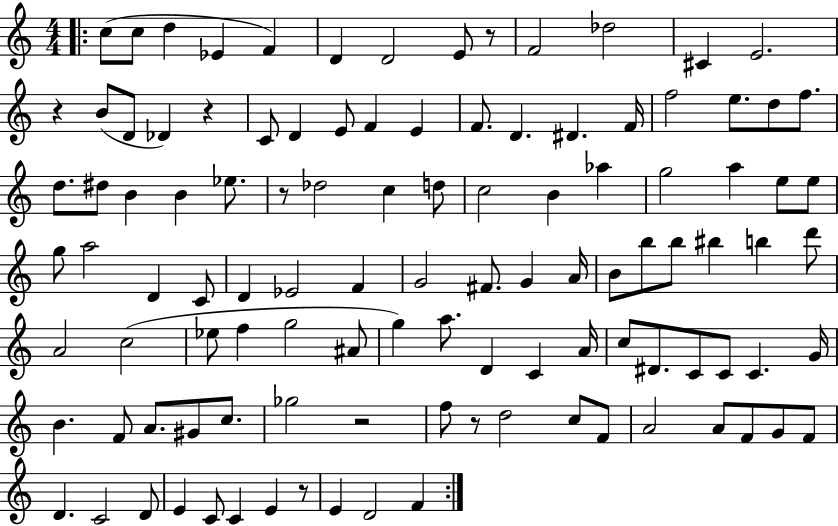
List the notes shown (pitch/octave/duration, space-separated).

C5/e C5/e D5/q Eb4/q F4/q D4/q D4/h E4/e R/e F4/h Db5/h C#4/q E4/h. R/q B4/e D4/e Db4/q R/q C4/e D4/q E4/e F4/q E4/q F4/e. D4/q. D#4/q. F4/s F5/h E5/e. D5/e F5/e. D5/e. D#5/e B4/q B4/q Eb5/e. R/e Db5/h C5/q D5/e C5/h B4/q Ab5/q G5/h A5/q E5/e E5/e G5/e A5/h D4/q C4/e D4/q Eb4/h F4/q G4/h F#4/e. G4/q A4/s B4/e B5/e B5/e B#5/q B5/q D6/e A4/h C5/h Eb5/e F5/q G5/h A#4/e G5/q A5/e. D4/q C4/q A4/s C5/e D#4/e. C4/e C4/e C4/q. G4/s B4/q. F4/e A4/e. G#4/e C5/e. Gb5/h R/h F5/e R/e D5/h C5/e F4/e A4/h A4/e F4/e G4/e F4/e D4/q. C4/h D4/e E4/q C4/e C4/q E4/q R/e E4/q D4/h F4/q